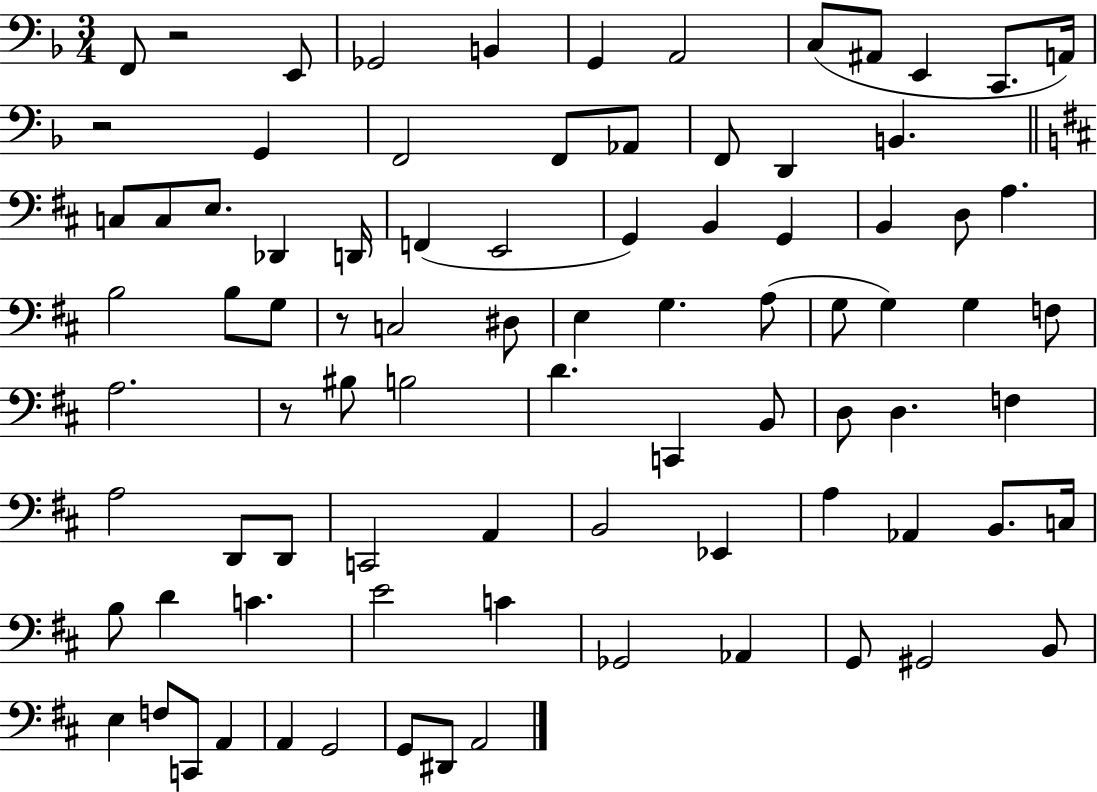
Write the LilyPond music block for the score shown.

{
  \clef bass
  \numericTimeSignature
  \time 3/4
  \key f \major
  f,8 r2 e,8 | ges,2 b,4 | g,4 a,2 | c8( ais,8 e,4 c,8. a,16) | \break r2 g,4 | f,2 f,8 aes,8 | f,8 d,4 b,4. | \bar "||" \break \key b \minor c8 c8 e8. des,4 d,16 | f,4( e,2 | g,4) b,4 g,4 | b,4 d8 a4. | \break b2 b8 g8 | r8 c2 dis8 | e4 g4. a8( | g8 g4) g4 f8 | \break a2. | r8 bis8 b2 | d'4. c,4 b,8 | d8 d4. f4 | \break a2 d,8 d,8 | c,2 a,4 | b,2 ees,4 | a4 aes,4 b,8. c16 | \break b8 d'4 c'4. | e'2 c'4 | ges,2 aes,4 | g,8 gis,2 b,8 | \break e4 f8 c,8 a,4 | a,4 g,2 | g,8 dis,8 a,2 | \bar "|."
}